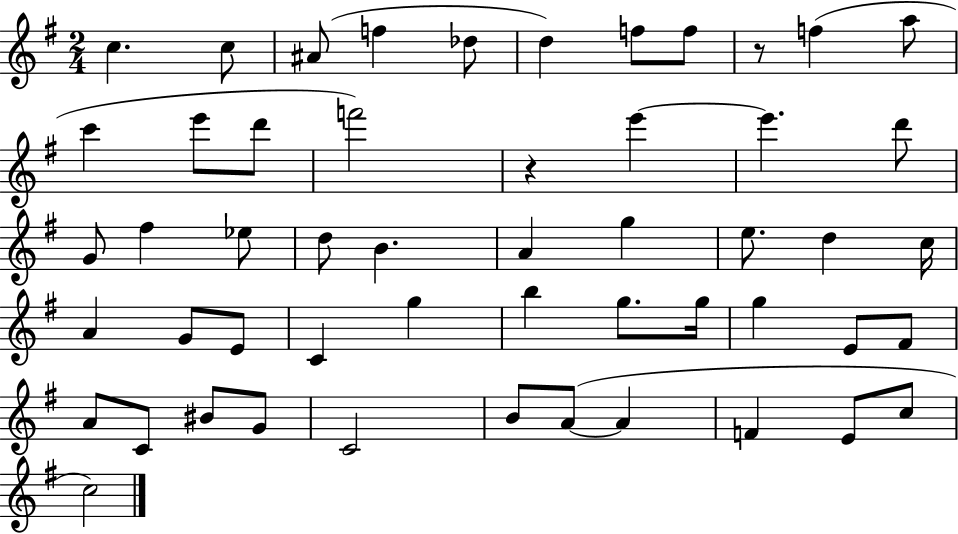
X:1
T:
M:2/4
L:1/8
K:G
c3 c | (^A =f2 _d | d2) =f =f | z (=f2 a |
c'2 e' d' | =f'4) | z2 e'2- | e'3 d' |
G f2 _e | d B3 | A2 g2 | e3/2 d2 c/2 |
A2 G E | C2 g2 | b2 g3/2 g/2 | g2 E F |
A C ^B G | C4 | B (A- A2 | =F2 E c |
c4) |]